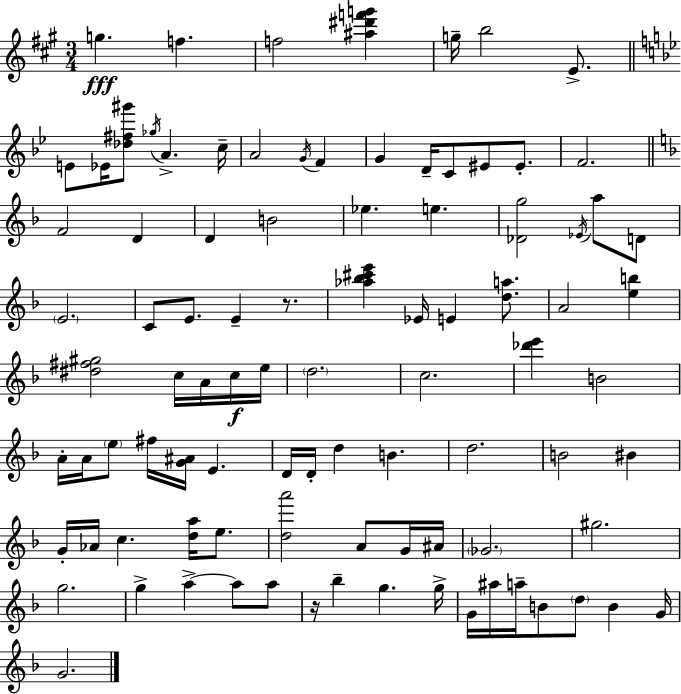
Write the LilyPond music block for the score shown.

{
  \clef treble
  \numericTimeSignature
  \time 3/4
  \key a \major
  g''4.\fff f''4. | f''2 <ais'' dis''' f''' g'''>4 | g''16-- b''2 e'8.-> | \bar "||" \break \key g \minor e'8 ees'16 <des'' fis'' gis'''>8 \acciaccatura { ges''16 } a'4.-> c''16-- | a'2 \acciaccatura { g'16 } f'4 | g'4 d'16-- c'8 eis'8 eis'8.-. | f'2. | \break \bar "||" \break \key f \major f'2 d'4 | d'4 b'2 | ees''4. e''4. | <des' g''>2 \acciaccatura { ees'16 } a''8 d'8 | \break \parenthesize e'2. | c'8 e'8. e'4-- r8. | <aes'' bes'' cis''' e'''>4 ees'16 e'4 <d'' a''>8. | a'2 <e'' b''>4 | \break <dis'' fis'' gis''>2 c''16 a'16 c''16\f e''16 | \parenthesize d''2. | c''2. | <des''' e'''>4 b'2 | \break a'16-. a'16 \parenthesize e''8 fis''16 <g' ais'>16 e'4. | d'16 d'16-. d''4 b'4. | d''2. | b'2 bis'4 | \break g'16-. aes'16 c''4. <d'' a''>16 e''8. | <d'' a'''>2 a'8 g'16 ais'16 | \parenthesize ges'2. | gis''2. | \break g''2. | g''4-> a''4->~ a''8 a''8 | r16 bes''4-- g''4. g''16-> | g'16 ais''16 a''16-- b'8 \parenthesize d''8 b'4 g'16 | \break g'2. | \bar "|."
}